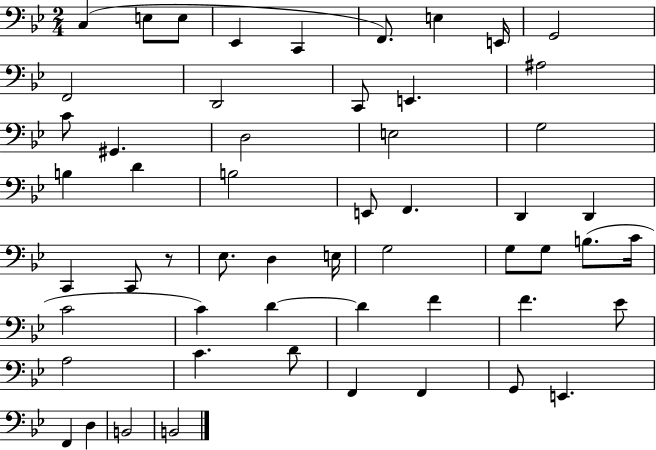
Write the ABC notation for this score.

X:1
T:
M:2/4
L:1/8
K:Bb clef=bass
(C,2 =E, =E, | E,,2 C,,2 | F,,3/2) =E,2 =E,,/2 | G,,4 |
F,,4 | D,,4 | C,, =E,,3 | ^A,4 |
C ^G,,3 | D,4 | =E,4 | G,4 |
=B,2 D2 | =B,4 | =E,, F,,3 | D,,2 D,,2 |
C,,2 C,, z | E,3/2 D,2 =E,/2 | G,4 | G, G, (=B,3/2 C/2 |
C4 | C2) D2- | D2 F2 | F3 E |
A,4 | C3 D | F,,2 F,,2 | G,, =E,,3 |
F,,2 D,2 | =B,,4 | =B,,4 |]